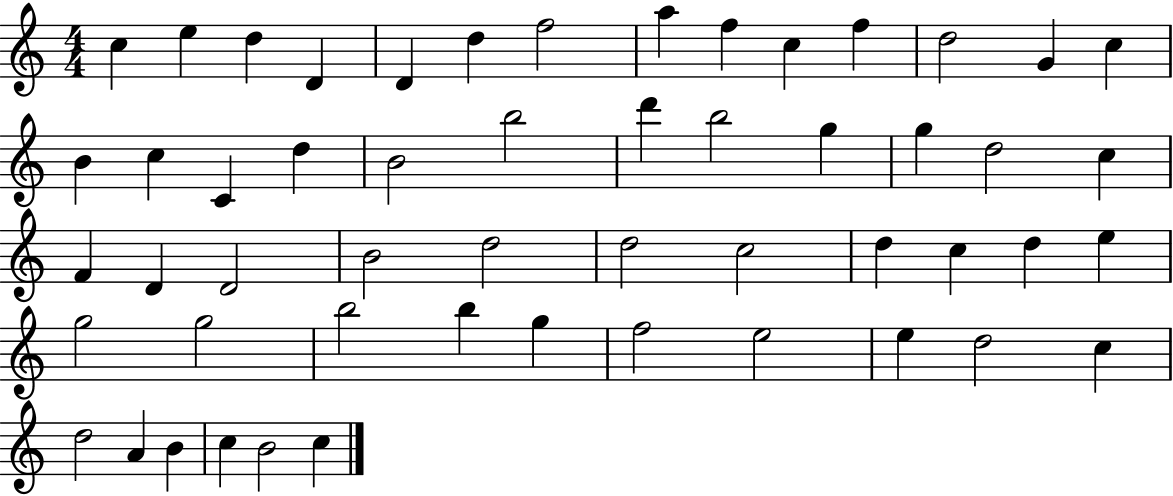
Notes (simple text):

C5/q E5/q D5/q D4/q D4/q D5/q F5/h A5/q F5/q C5/q F5/q D5/h G4/q C5/q B4/q C5/q C4/q D5/q B4/h B5/h D6/q B5/h G5/q G5/q D5/h C5/q F4/q D4/q D4/h B4/h D5/h D5/h C5/h D5/q C5/q D5/q E5/q G5/h G5/h B5/h B5/q G5/q F5/h E5/h E5/q D5/h C5/q D5/h A4/q B4/q C5/q B4/h C5/q